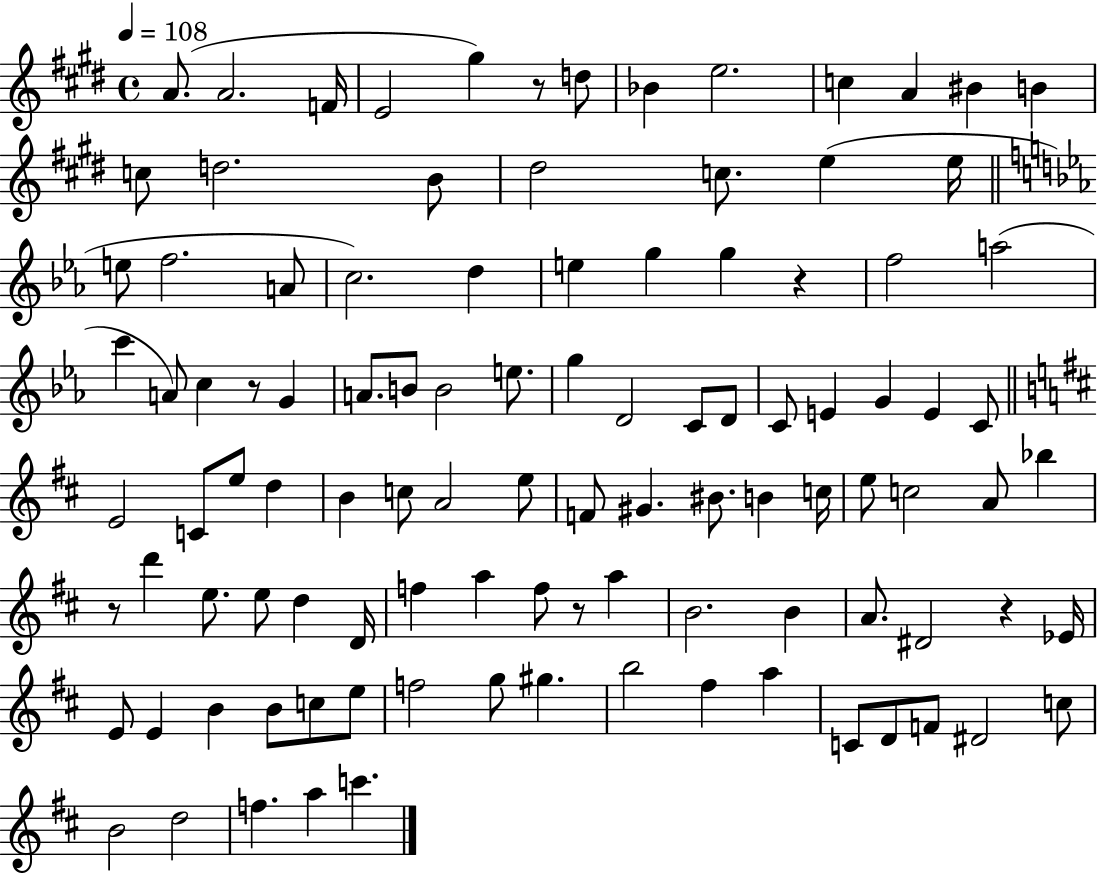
{
  \clef treble
  \time 4/4
  \defaultTimeSignature
  \key e \major
  \tempo 4 = 108
  a'8.( a'2. f'16 | e'2 gis''4) r8 d''8 | bes'4 e''2. | c''4 a'4 bis'4 b'4 | \break c''8 d''2. b'8 | dis''2 c''8. e''4( e''16 | \bar "||" \break \key c \minor e''8 f''2. a'8 | c''2.) d''4 | e''4 g''4 g''4 r4 | f''2 a''2( | \break c'''4 a'8) c''4 r8 g'4 | a'8. b'8 b'2 e''8. | g''4 d'2 c'8 d'8 | c'8 e'4 g'4 e'4 c'8 | \break \bar "||" \break \key b \minor e'2 c'8 e''8 d''4 | b'4 c''8 a'2 e''8 | f'8 gis'4. bis'8. b'4 c''16 | e''8 c''2 a'8 bes''4 | \break r8 d'''4 e''8. e''8 d''4 d'16 | f''4 a''4 f''8 r8 a''4 | b'2. b'4 | a'8. dis'2 r4 ees'16 | \break e'8 e'4 b'4 b'8 c''8 e''8 | f''2 g''8 gis''4. | b''2 fis''4 a''4 | c'8 d'8 f'8 dis'2 c''8 | \break b'2 d''2 | f''4. a''4 c'''4. | \bar "|."
}